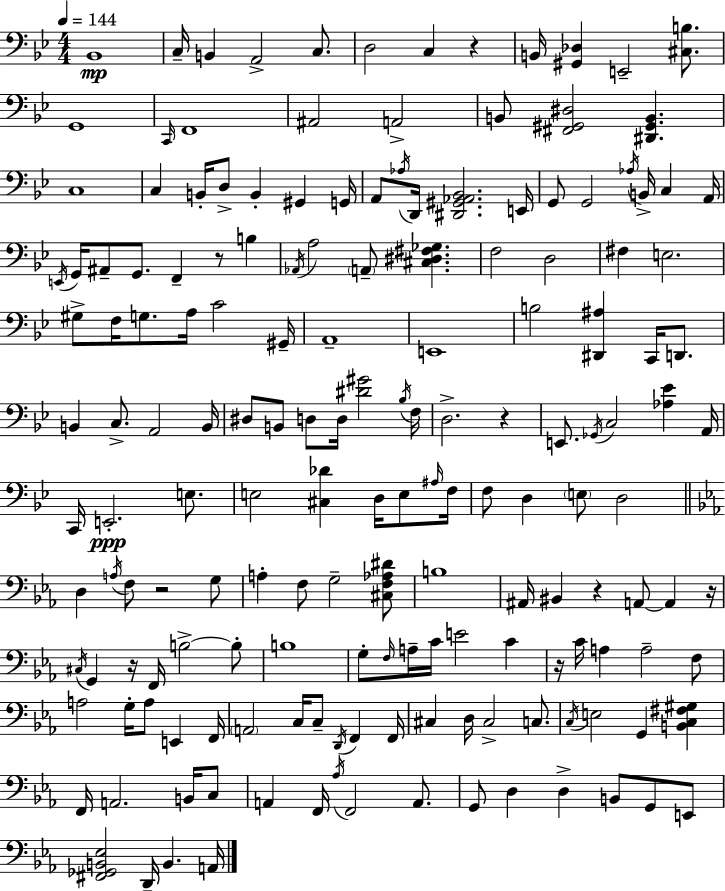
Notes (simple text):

Bb2/w C3/s B2/q A2/h C3/e. D3/h C3/q R/q B2/s [G#2,Db3]/q E2/h [C#3,B3]/e. G2/w {C2/s} F2/w A#2/h A2/h B2/e [F#2,G#2,D#3]/h [D#2,G#2,B2]/q. C3/w C3/q B2/s D3/e B2/q G#2/q G2/s A2/e {Ab3/s} D2/s [D#2,G#2,Ab2,Bb2]/h. E2/s G2/e G2/h {Ab3/s} B2/s C3/q A2/s {E2/s} G2/s A#2/e G2/e. F2/q R/e B3/q {Ab2/s} A3/h A2/e [C#3,D#3,F#3,Gb3]/q. F3/h D3/h F#3/q E3/h. G#3/e F3/s G3/e. A3/s C4/h G#2/s A2/w E2/w B3/h [D#2,A#3]/q C2/s D2/e. B2/q C3/e. A2/h B2/s D#3/e B2/e D3/e D3/s [D#4,G#4]/h {Bb3/s} F3/s D3/h. R/q E2/e. {Gb2/s} C3/h [Ab3,Eb4]/q A2/s C2/s E2/h. E3/e. E3/h [C#3,Db4]/q D3/s E3/e {A#3/s} F3/s F3/e D3/q E3/e D3/h D3/q {A3/s} F3/e R/h G3/e A3/q F3/e G3/h [C#3,F3,Ab3,D#4]/e B3/w A#2/s B#2/q R/q A2/e A2/q R/s {C#3/s} G2/q R/s F2/s B3/h B3/e B3/w G3/e {F3/s} A3/s C4/s E4/h C4/q R/s C4/s A3/q A3/h F3/e A3/h G3/s A3/e E2/q F2/s A2/h C3/s C3/e {D2/s} F2/q F2/s C#3/q D3/s C#3/h C3/e. {C3/s} E3/h G2/q [B2,C3,F#3,G#3]/q F2/s A2/h. B2/s C3/e A2/q F2/s {Ab3/s} F2/h A2/e. G2/e D3/q D3/q B2/e G2/e E2/e [F#2,Gb2,B2,Eb3]/h D2/s B2/q. A2/s